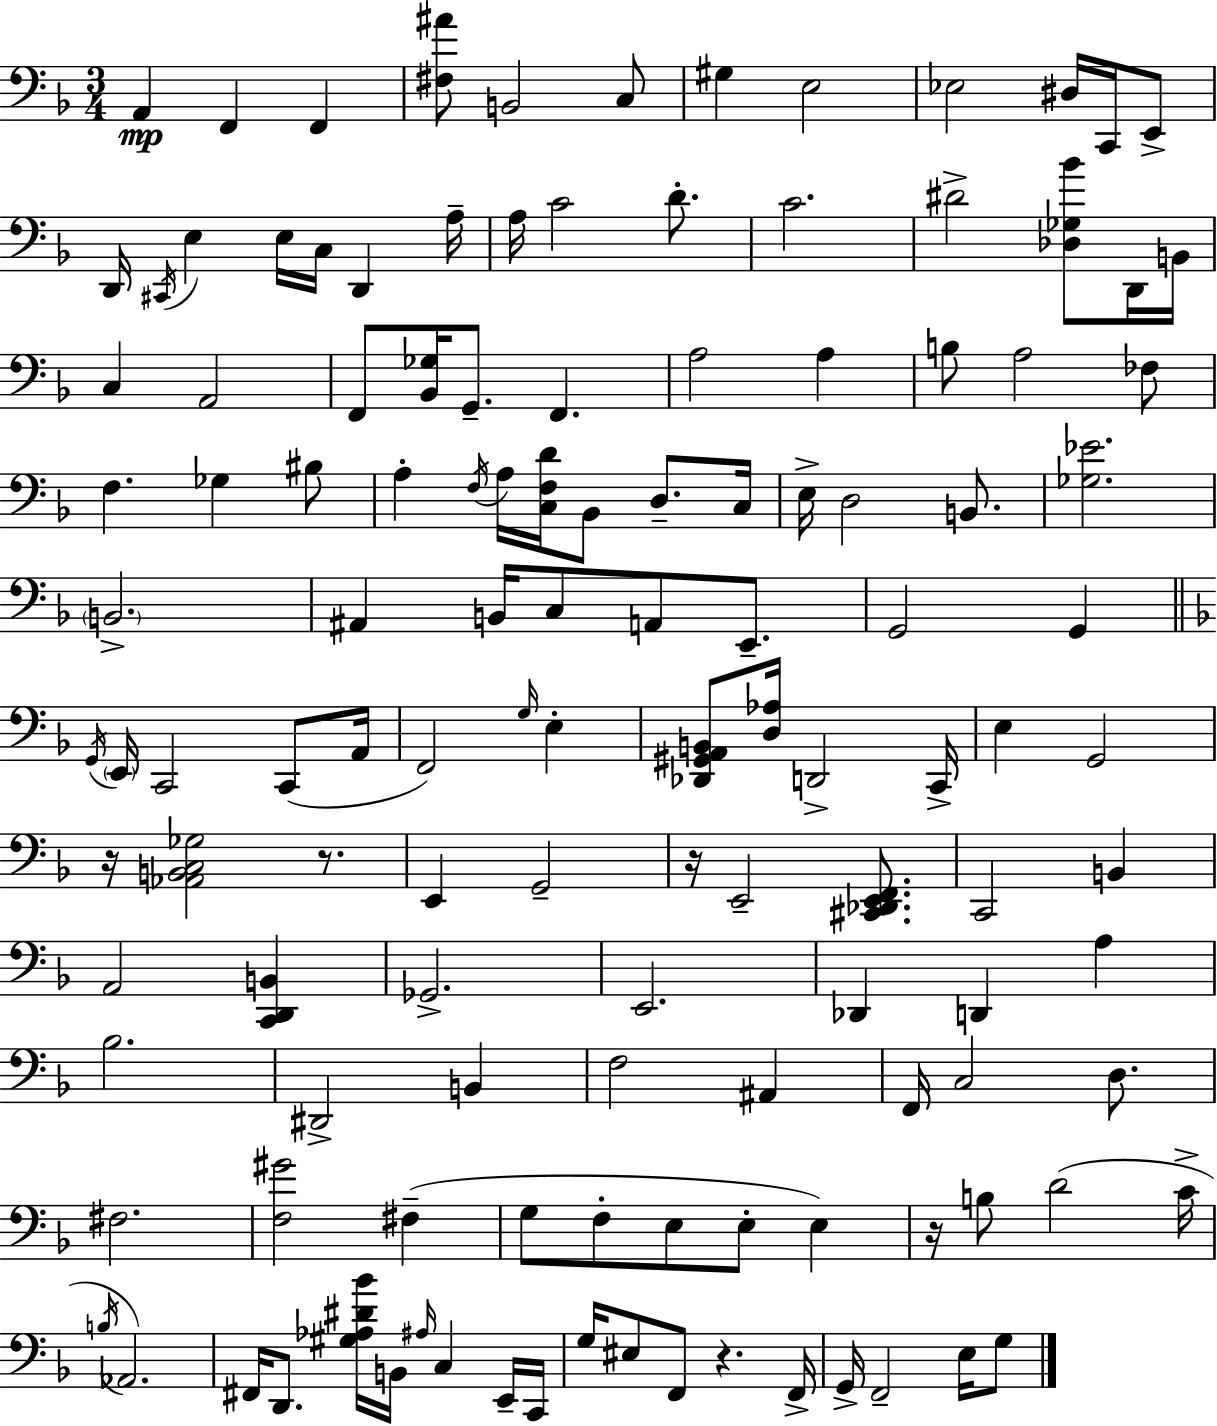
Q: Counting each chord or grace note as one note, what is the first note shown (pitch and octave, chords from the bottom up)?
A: A2